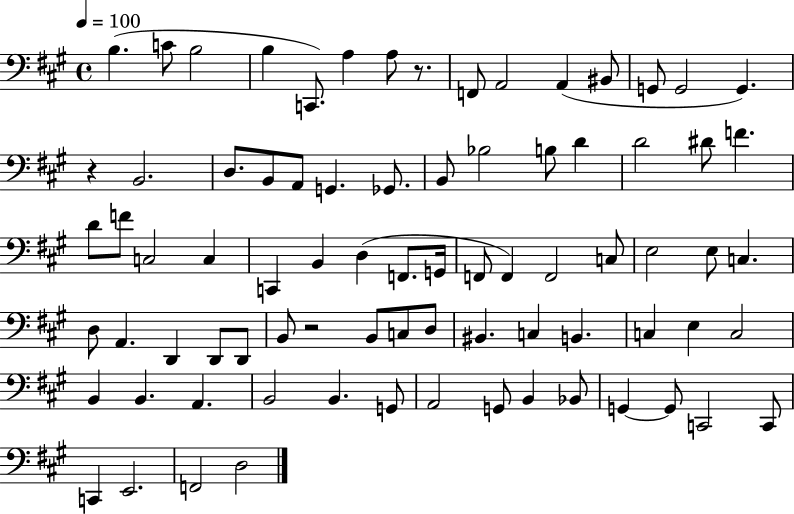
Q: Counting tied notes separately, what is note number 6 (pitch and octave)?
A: A3